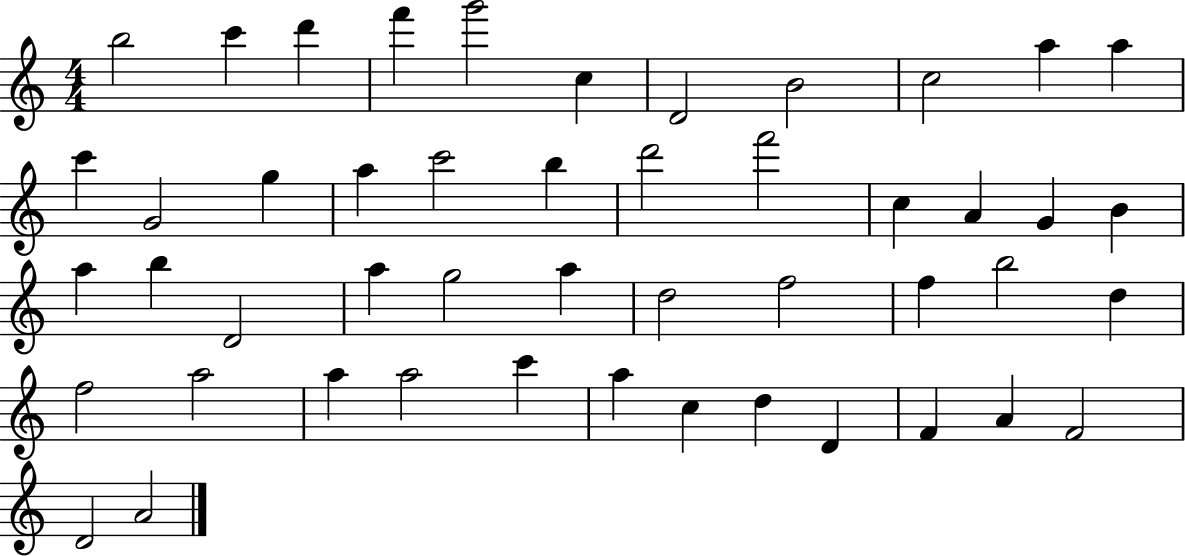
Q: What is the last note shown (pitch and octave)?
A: A4